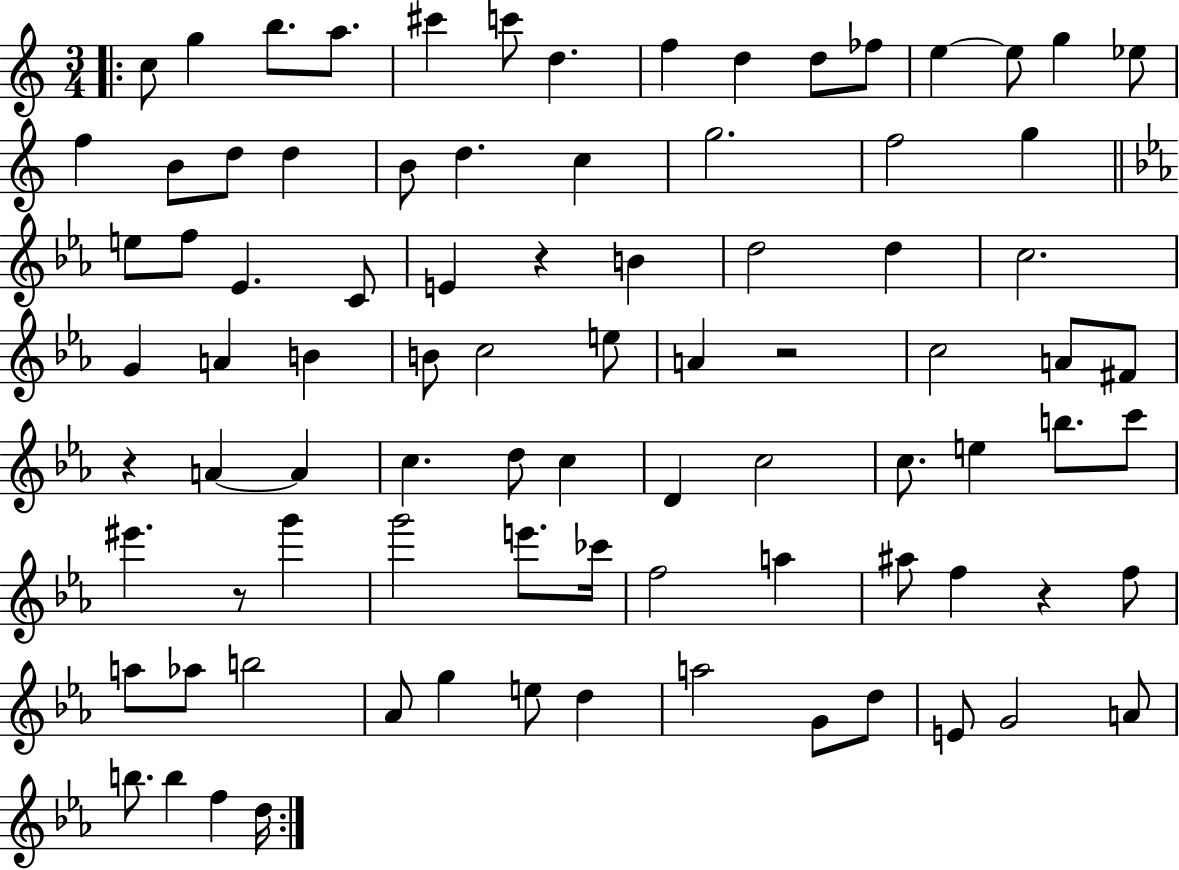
C5/e G5/q B5/e. A5/e. C#6/q C6/e D5/q. F5/q D5/q D5/e Fb5/e E5/q E5/e G5/q Eb5/e F5/q B4/e D5/e D5/q B4/e D5/q. C5/q G5/h. F5/h G5/q E5/e F5/e Eb4/q. C4/e E4/q R/q B4/q D5/h D5/q C5/h. G4/q A4/q B4/q B4/e C5/h E5/e A4/q R/h C5/h A4/e F#4/e R/q A4/q A4/q C5/q. D5/e C5/q D4/q C5/h C5/e. E5/q B5/e. C6/e E#6/q. R/e G6/q G6/h E6/e. Cb6/s F5/h A5/q A#5/e F5/q R/q F5/e A5/e Ab5/e B5/h Ab4/e G5/q E5/e D5/q A5/h G4/e D5/e E4/e G4/h A4/e B5/e. B5/q F5/q D5/s